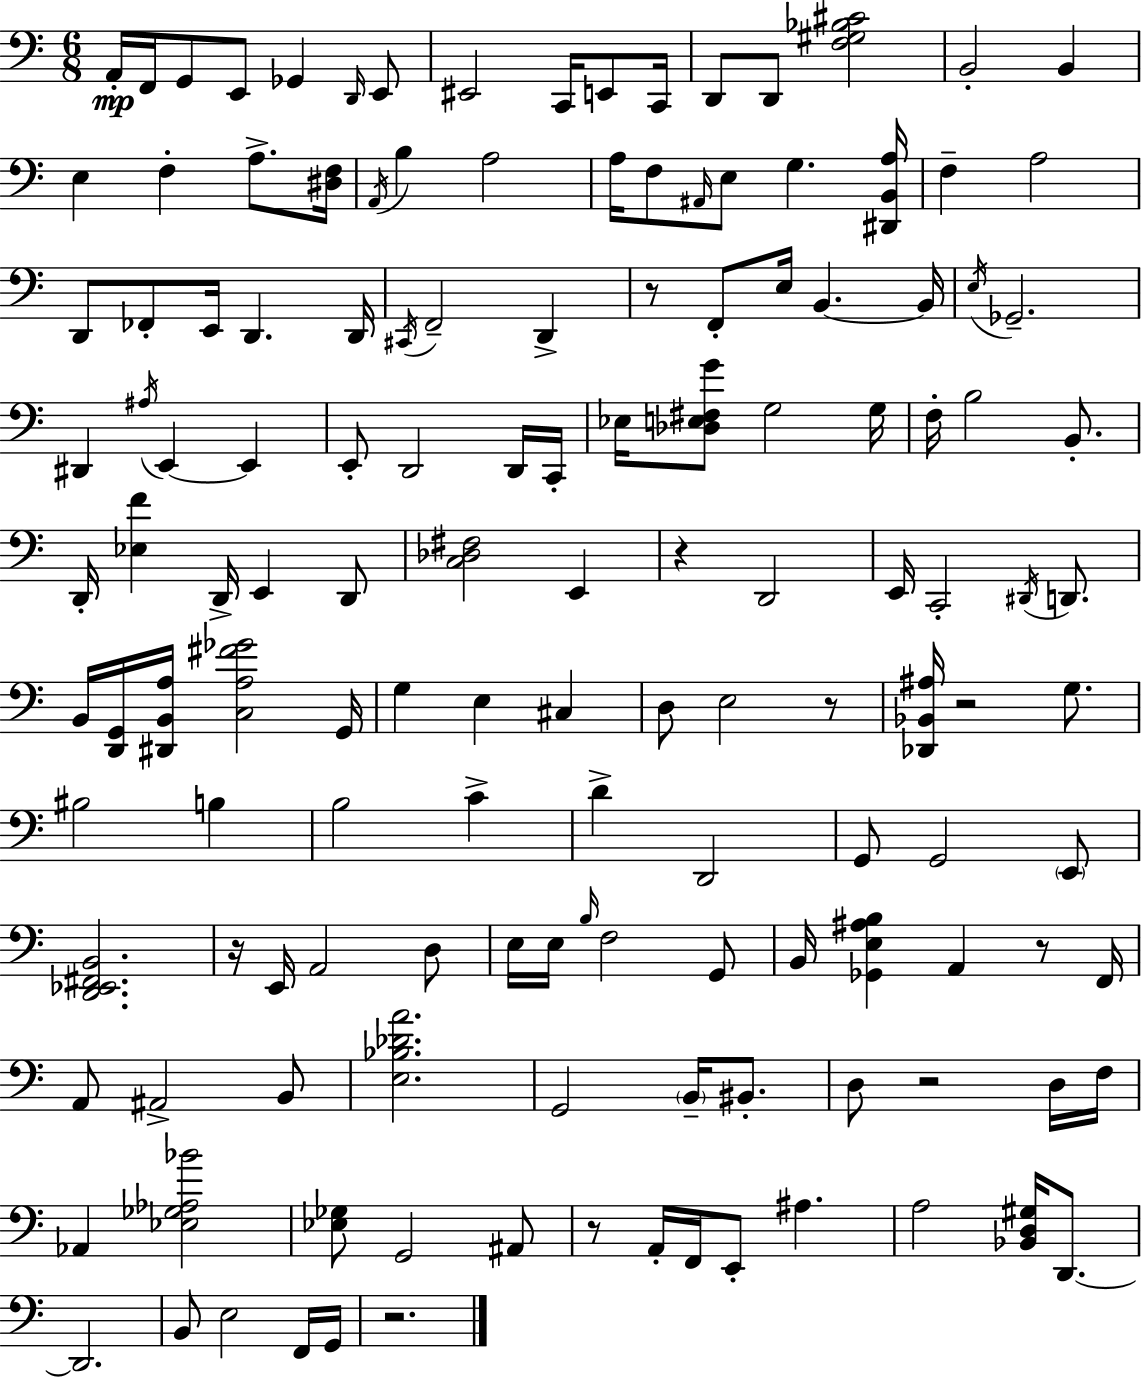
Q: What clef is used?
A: bass